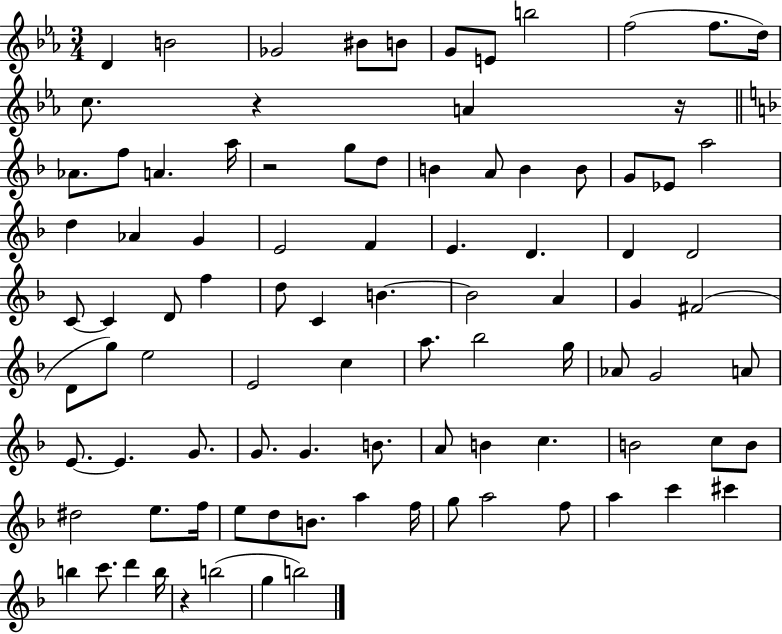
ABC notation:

X:1
T:
M:3/4
L:1/8
K:Eb
D2 =B4 | _G4 ^B =B | G =E =b4 | (f4 f3/2 d/2) |
c3/2 z2 =A2 z/2 ||
K:Dm
_A3/2 f =A3 =a/2 | z4 g d | =B2 A =B2 =B | G _E a4 |
d2 _A2 G2 | E4 F2 | E3 D3 | D2 D4 |
C- C2 D f2 | d C2 =B3- | =B4 A2 | G2 (^F4 |
D g) e4 | E4 c2 | a3/2 b4 g/2 | _A G4 =A |
E3/2- E3 G3/2 | G3/2 G3 =B3/2 | A =B2 c3 | =B4 c =B |
^d4 e3/2 f/2 | e d =B3/2 a2 f/2 | g a4 f | a2 c'2 ^c'2 |
=b2 c'3/2 d'2 =b/2 | z2 (=b4 | g2 =b4) |]